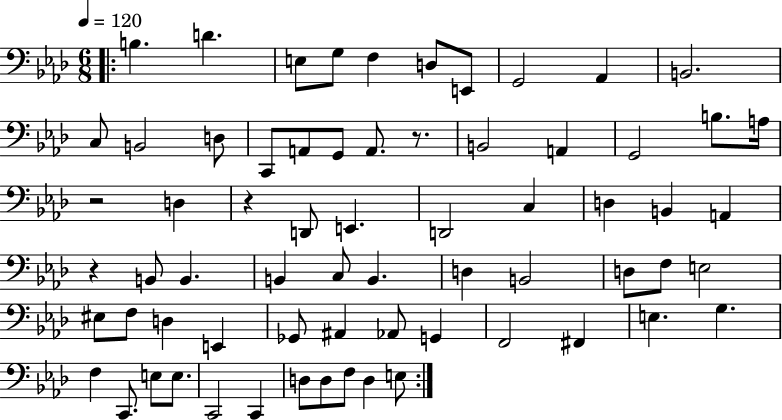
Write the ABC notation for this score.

X:1
T:
M:6/8
L:1/8
Q:1/4=120
K:Ab clef=bass
|: =B,3 =D3 | =E, G, F,2 =D, =E,, | G,,4 A,,2 | =B,,6 |
C, =B,,4 =D, | C,, =A,, G,, =A,,3/2 z3/2 | =B,,4 =A,,2 | G,,4 =B,3/2 =A,/2 |
z4 =D,2 | z2 =D,, =E,,3 | =D,,4 C,2 | =D,2 =B,,2 =A,,2 |
z2 =B,, =B,,3 | =B,,2 C, =B,,3 | =D,2 =B,,4 | =D, F, =E,4 |
^E, F, =D,2 =E,,2 | _G,, ^A,,2 _A,, =G,,2 | F,,4 ^F,,2 | =E,3 G,3 |
F,2 C,,3/2 =E, =E,3/2 | C,,4 C,,2 | =D, =D, F, =D,2 =E, :|